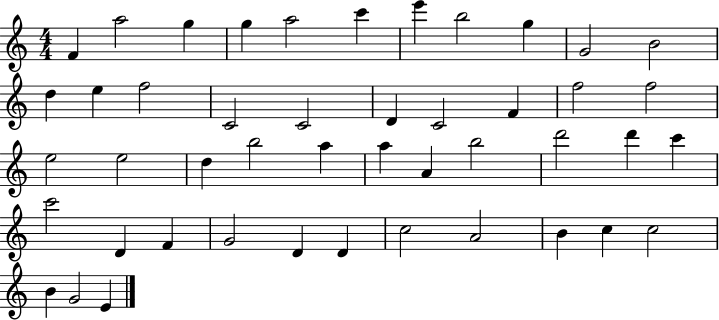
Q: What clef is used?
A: treble